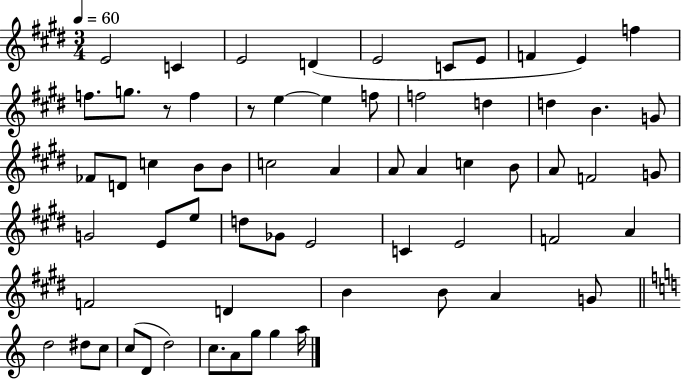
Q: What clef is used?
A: treble